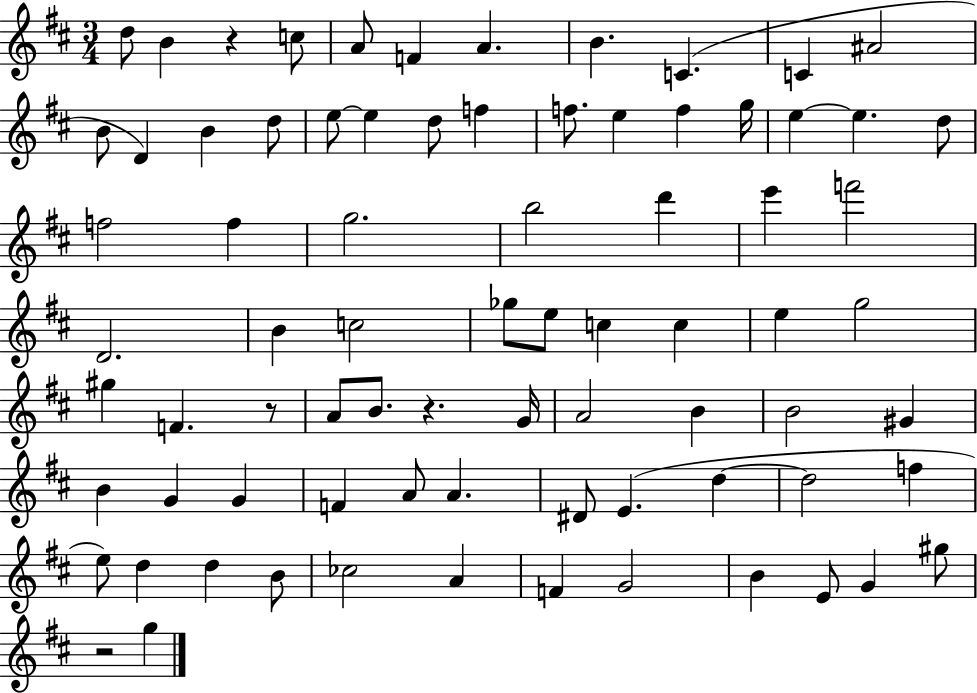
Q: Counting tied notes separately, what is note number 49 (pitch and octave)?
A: B4